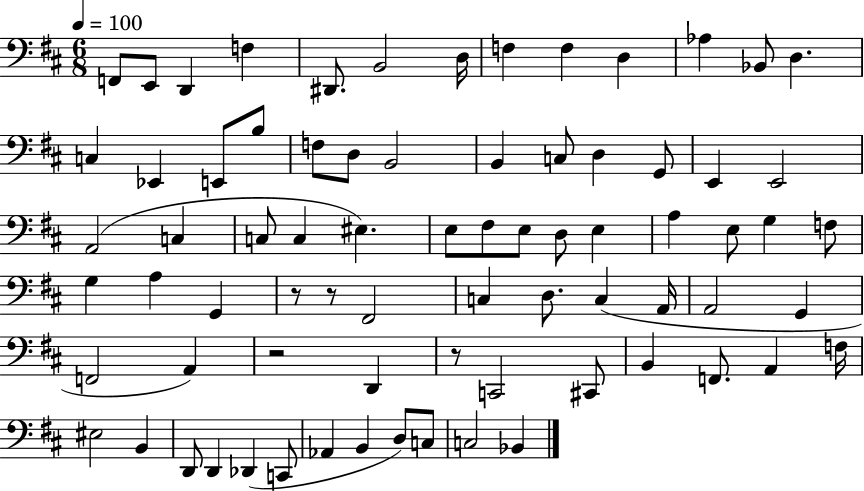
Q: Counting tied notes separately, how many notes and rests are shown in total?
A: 75